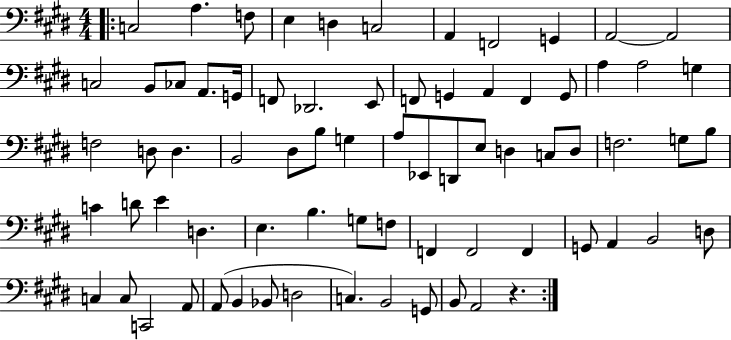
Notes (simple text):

C3/h A3/q. F3/e E3/q D3/q C3/h A2/q F2/h G2/q A2/h A2/h C3/h B2/e Cb3/e A2/e. G2/s F2/e Db2/h. E2/e F2/e G2/q A2/q F2/q G2/e A3/q A3/h G3/q F3/h D3/e D3/q. B2/h D#3/e B3/e G3/q A3/e Eb2/e D2/e E3/e D3/q C3/e D3/e F3/h. G3/e B3/e C4/q D4/e E4/q D3/q. E3/q. B3/q. G3/e F3/e F2/q F2/h F2/q G2/e A2/q B2/h D3/e C3/q C3/e C2/h A2/e A2/e B2/q Bb2/e D3/h C3/q. B2/h G2/e B2/e A2/h R/q.